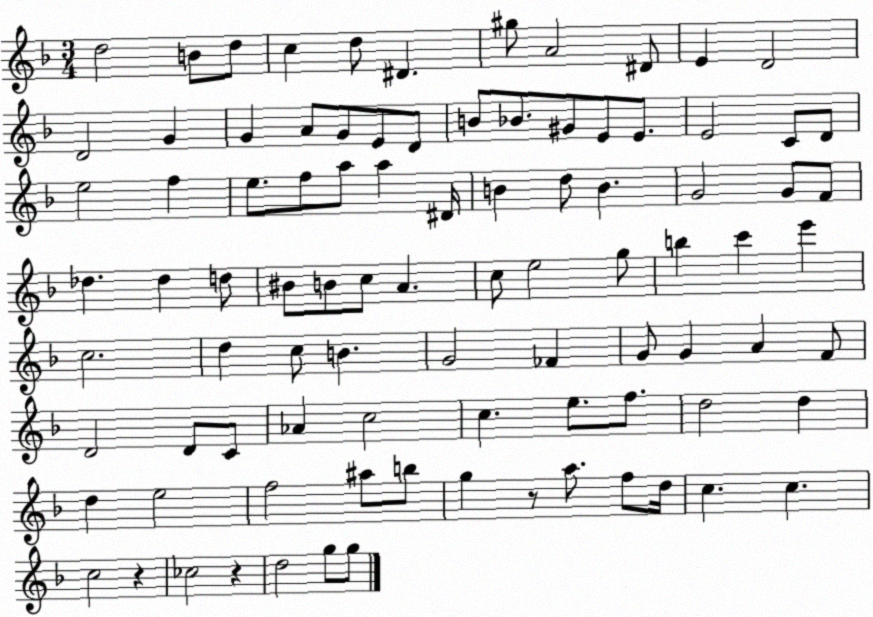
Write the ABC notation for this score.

X:1
T:
M:3/4
L:1/8
K:F
d4 =B d | c2 d ^D3 | ^g A4 ^D | E2 D4 |
D4 G2 | G2 A G E D | =B _B3/2 ^G E E3/2 | E4 C D |
e4 f2 | e3/2 f a a2 ^D/2 | =B2 d =B3 | G4 G F |
_d3 _d2 =d | ^B =B c A3 | c e4 g | =b2 c'2 e'2 |
c6 | d2 c =B3 | G4 _F2 | G G2 A2 F |
D4 D C | _A2 c4 | c3 e3/2 f3/2 | d4 d2 |
d2 e4 | f4 ^a =b | g2 z a3/2 f d/2 | c3 c3 |
c4 z2 | _c4 z2 | d4 g g |]